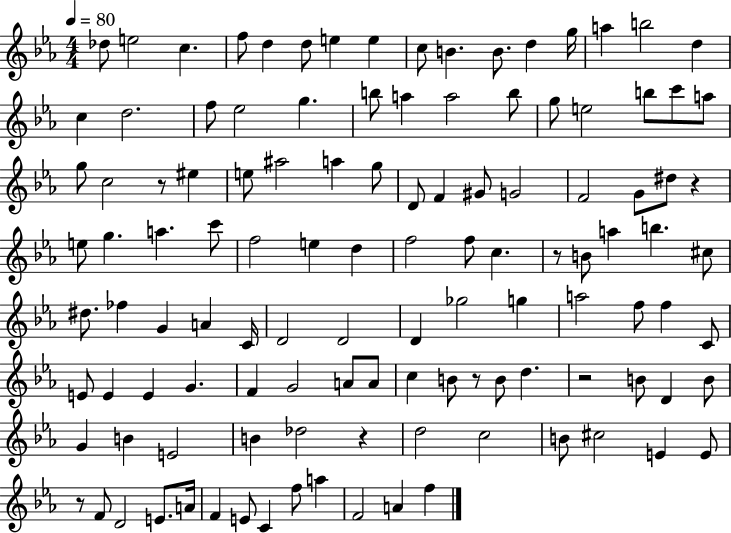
X:1
T:
M:4/4
L:1/8
Q:1/4=80
K:Eb
_d =e4 c3 | f d2 d =e2 =e2 | c =B3 =B3/2 d2 g/2 | =a2 =b4 d2 |
c2 d6 | f e4 g3 | =b =a2 =a4 =b | g =e4 =b c' =a |
g c4 z ^e2 | =e ^a4 =a2 g | D F2 ^G =G4 | F4 G ^d z2 |
=e g3 =a3 c' | f4 =e2 d2 | f4 f c3 | z =B =a2 =b3 ^c |
^d3/2 _f2 G2 =A2 C/2 | D4 D4 | D2 _g4 =g2 | =a4 f f2 C |
=E =E2 =E2 G3 | F2 G4 =A =A | c2 =B z =B d3 | z4 =B D2 =B |
G2 =B2 =E4 | =B2 _d4 z2 | d4 c4 | =B ^c4 =E2 =E |
z F D4 =E3/2 =A/2 | F2 =E C2 f =a2 | F4 =A2 f2 |]